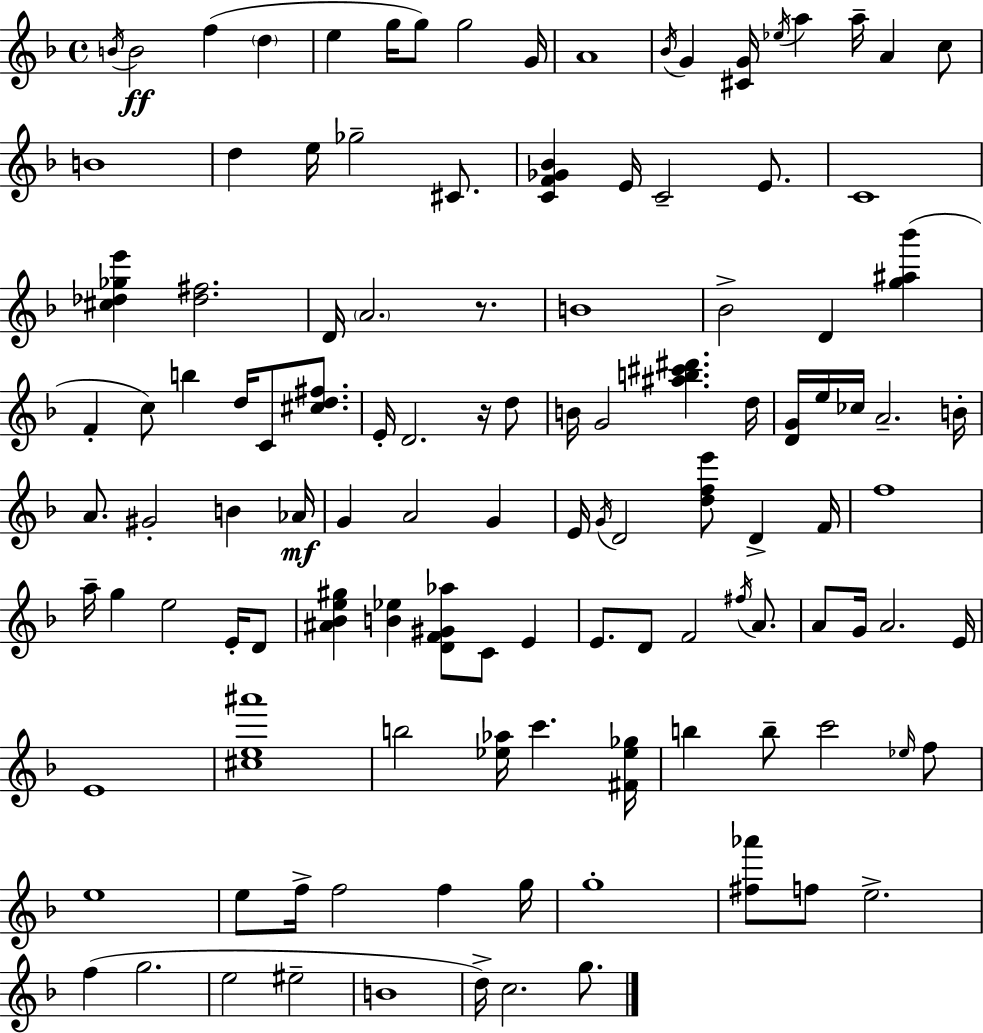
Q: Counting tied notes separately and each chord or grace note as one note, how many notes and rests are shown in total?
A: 118